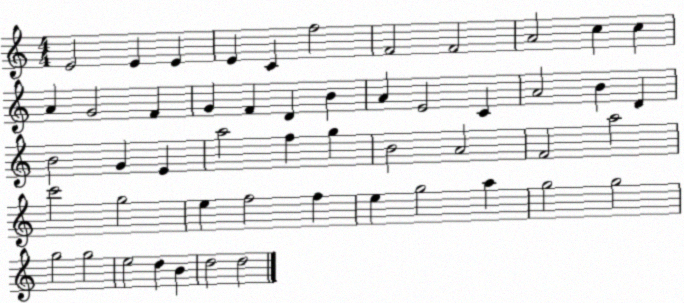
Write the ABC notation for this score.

X:1
T:
M:4/4
L:1/8
K:C
E4 E2 E2 | E2 C2 f4 | F4 F4 | A4 c2 c2 |
A2 G4 F2 | G2 F2 D2 B2 | A2 E4 C2 | A4 B2 D2 |
B4 G2 E2 | a4 f2 g2 | B4 A4 | F4 a4 |
c'4 g4 | e2 f4 f2 | e2 g4 a2 | g4 g4 |
g4 g4 | e4 d2 B2 | d4 d4 |]